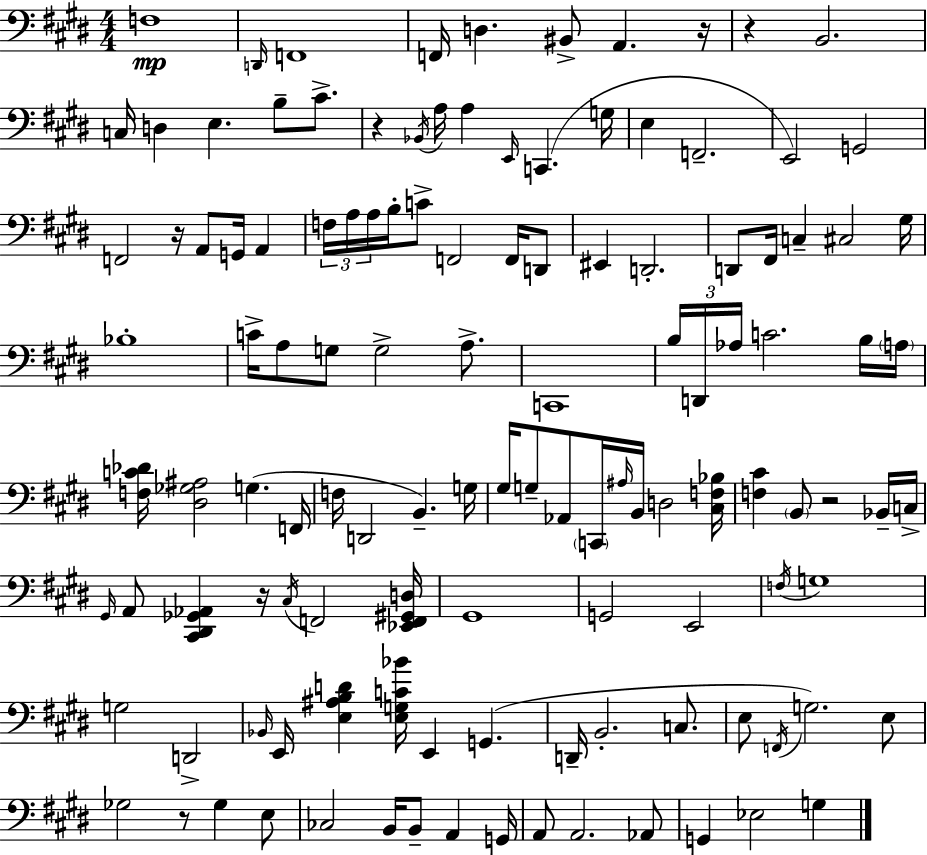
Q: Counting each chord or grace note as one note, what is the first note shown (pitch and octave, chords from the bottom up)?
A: F3